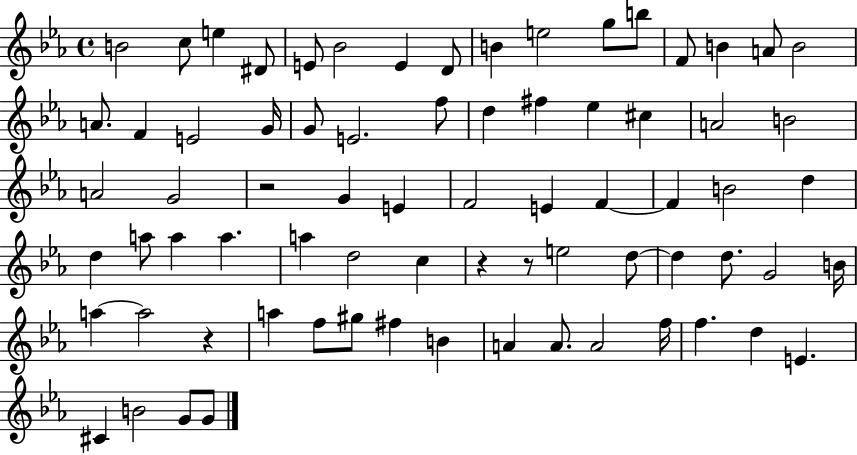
X:1
T:
M:C
L:1/8
K:Eb
=B4 c =e2 ^D | =E B4 =E2 D | =B2 =e4 g =b | F =B2 =A =B4 |
=A3/2 F2 =E4 G/2 | G =E6 f | d2 ^f2 e2 ^c2 | =A4 =B4 |
=A4 G4 | z4 G2 =E2 | F4 =E2 F2- | F2 =B4 d2 |
d2 =a =a2 =a3 | =a2 d4 c2 | z2 z =e4 d- | d2 d3/2 G4 =B/2 |
=a2- =a4 z2 | =a2 f ^g ^f2 =B2 | =A2 =A3/2 =A4 f/2 | f3 d2 =E3 |
^C2 =B4 G G |]